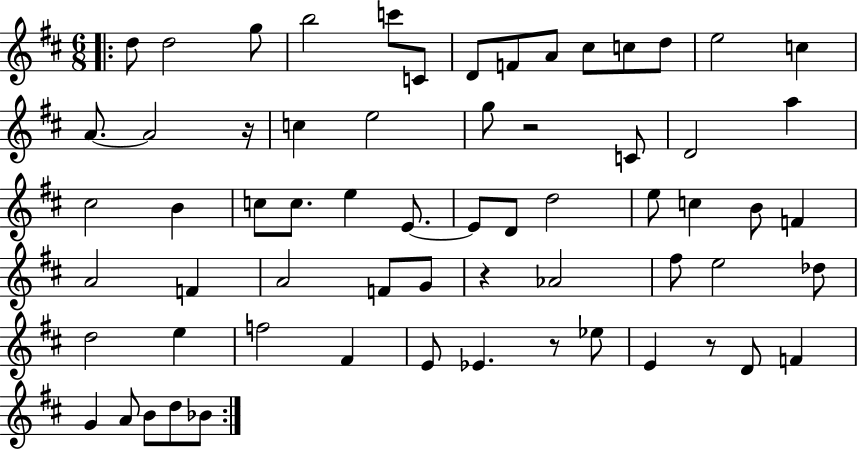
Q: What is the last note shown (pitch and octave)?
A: Bb4